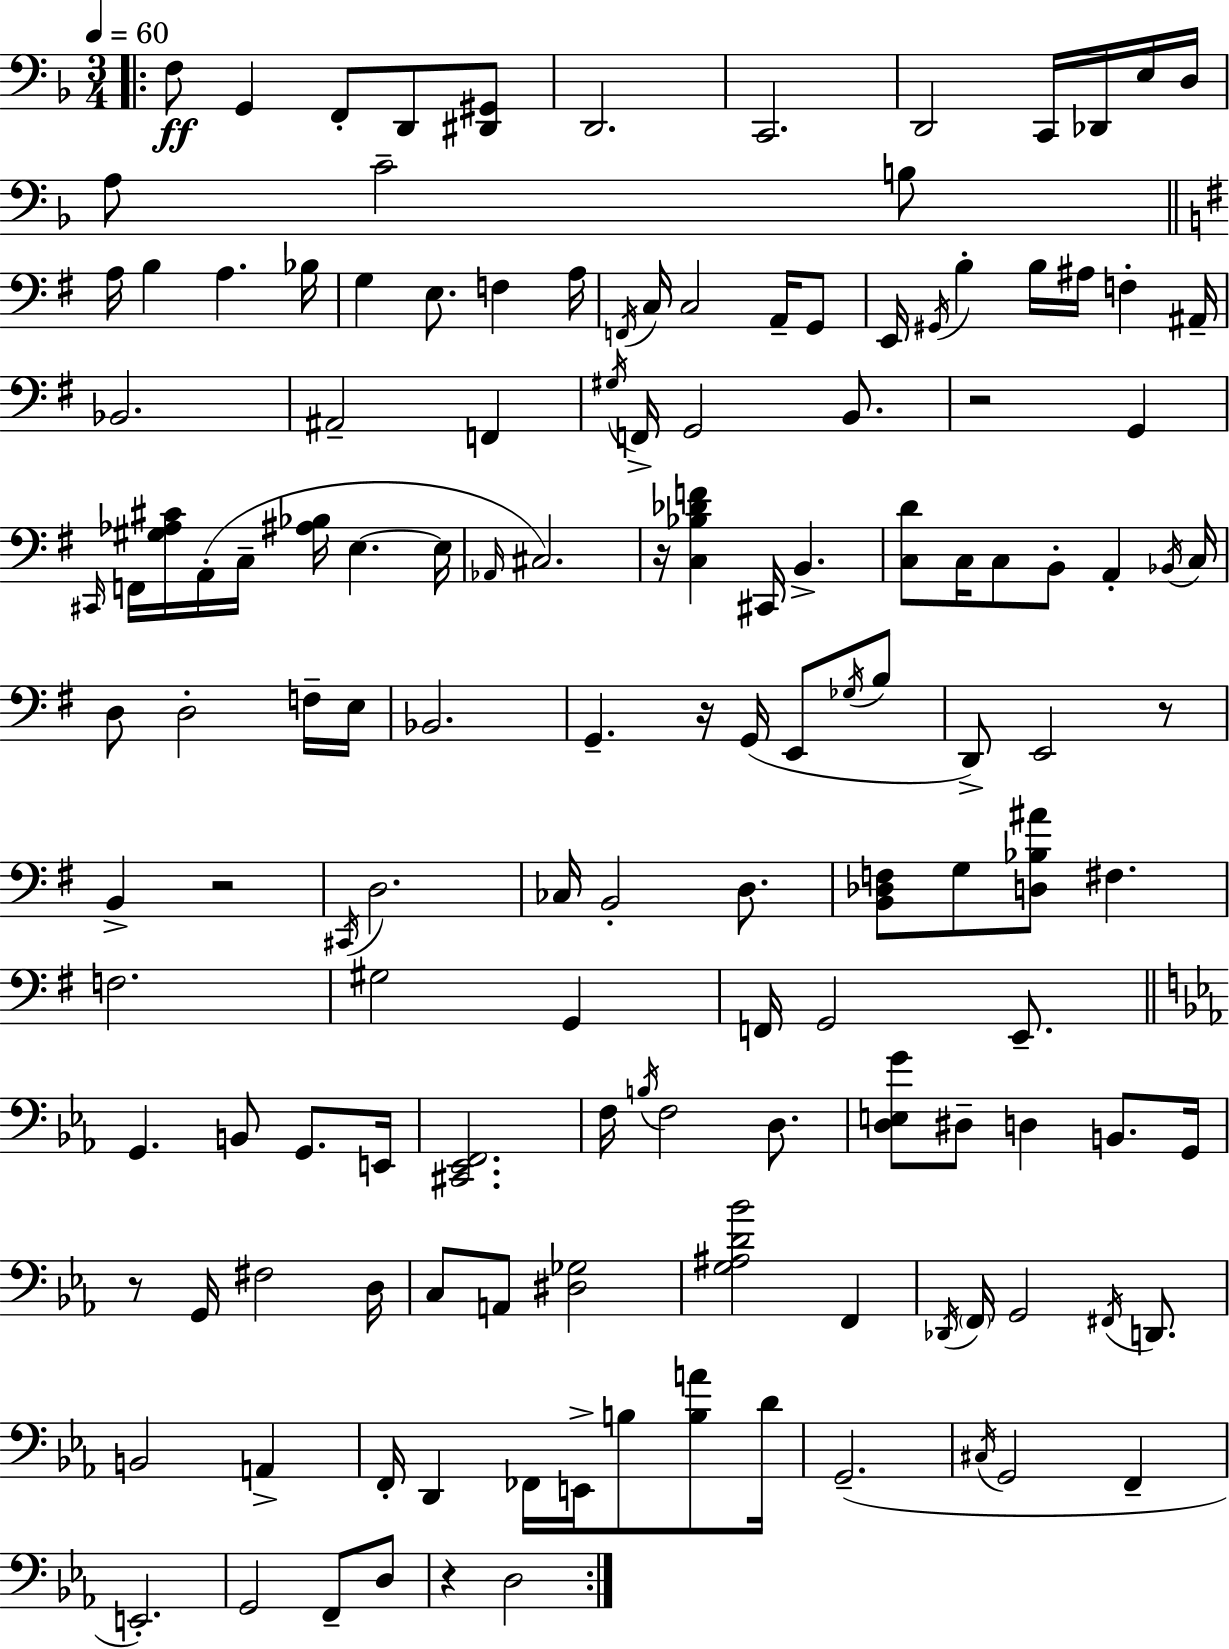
{
  \clef bass
  \numericTimeSignature
  \time 3/4
  \key d \minor
  \tempo 4 = 60
  \repeat volta 2 { \bar ".|:" f8\ff g,4 f,8-. d,8 <dis, gis,>8 | d,2. | c,2. | d,2 c,16 des,16 e16 d16 | \break a8 c'2-- b8 | \bar "||" \break \key e \minor a16 b4 a4. bes16 | g4 e8. f4 a16 | \acciaccatura { f,16 } c16 c2 a,16-- g,8 | e,16 \acciaccatura { gis,16 } b4-. b16 ais16 f4-. ais,16-- | \break bes,2. | ais,2-- f,4 | \acciaccatura { gis16 } f,16-> g,2 b,8. | r2 g,4 | \break \grace { cis,16 } f,16 <gis aes cis'>16 a,16-.( c16-- <ais bes>16 e4.~ e16 | \grace { aes,16 }) cis2. | r16 <c bes des' f'>4 cis,16 b,4.-> | <c d'>8 c16 c8 b,8-. a,4-. \acciaccatura { bes,16 } c16 | \break d8 d2-. f16-- e16 | bes,2. | g,4.-- r16 g,16( e,8 \acciaccatura { ges16 } b8 | d,8->) e,2 r8 | \break b,4-> r2 | \acciaccatura { cis,16 } d2. | ces16 b,2-. d8. | <b, des f>8 g8 <d bes ais'>8 fis4. | \break f2. | gis2 g,4 | f,16 g,2 e,8.-- | \bar "||" \break \key ees \major g,4. b,8 g,8. e,16 | <cis, ees, f,>2. | f16 \acciaccatura { b16 } f2 d8. | <d e g'>8 dis8-- d4 b,8. g,16 | \break r8 g,16 fis2 d16 | c8 a,8 <dis ges>2 | <g ais d' bes'>2 f,4 | \acciaccatura { des,16 } \parenthesize f,16 g,2 \acciaccatura { fis,16 } d,8. | \break b,2 a,4-> | f,16-. d,4 fes,16 e,16-> b8 <b a'>8 d'16 | g,2.--( | \acciaccatura { cis16 } g,2 f,4-- | \break e,2.-.) | g,2 f,8-- d8 | r4 d2 | }
}